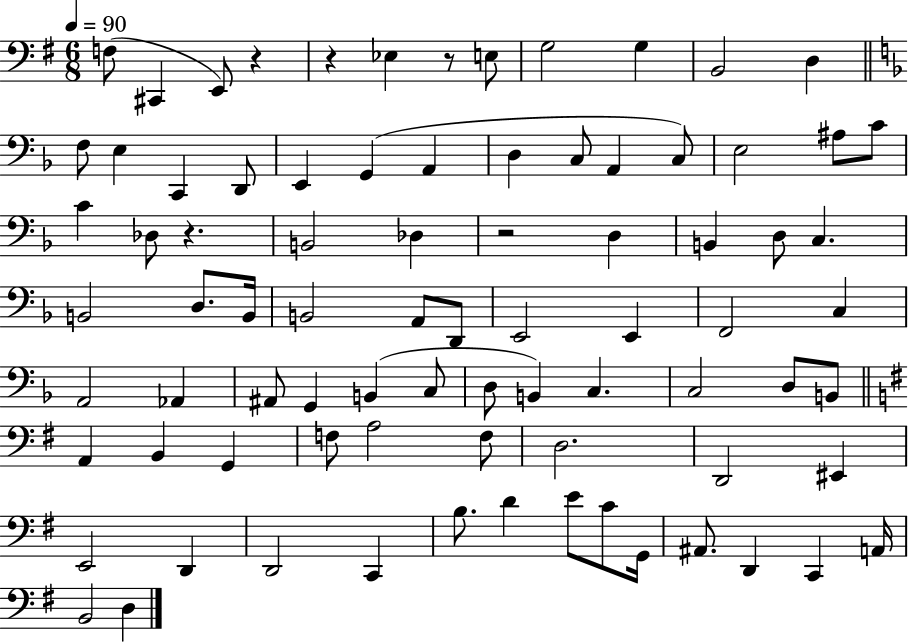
X:1
T:
M:6/8
L:1/8
Q:1/4=90
K:G clef=bass
(=F, ^C,,2 E,,) z2 | z2 _E,2 z =E, | G,4 G,2 | B,,4 D,2 ||
K:F clef=bass
F, E,2 C,,2 D,, | E,,2 (G,,2 A,,2 | D,2 C, A,,2 C,) | E,4 ^A, C |
C2 _D, z3 | =B,,4 _D,2 | z4 D,2 | =B,,2 D, C,3 |
=B,,4 D,3/2 =B,,/2 | =B,,4 A,, D,, | E,,4 E,,2 | F,,4 C,2 |
A,,4 _A,,2 | ^A,, G,,2 (=B,,2 C, | D, =B,,2) C,3 | C,4 D, =B,, ||
K:G clef=bass
A,,2 B,,2 G,,2 | =F, A,4 =F, | D,6 | D,,4 ^E,,2 |
E,,4 D,,2 | D,,4 C,,2 | B,3/2 D2 E C G,,/2 | ^A,,3/2 D,,2 C,,2 =A,,/2 |
B,,4 D,2 |]